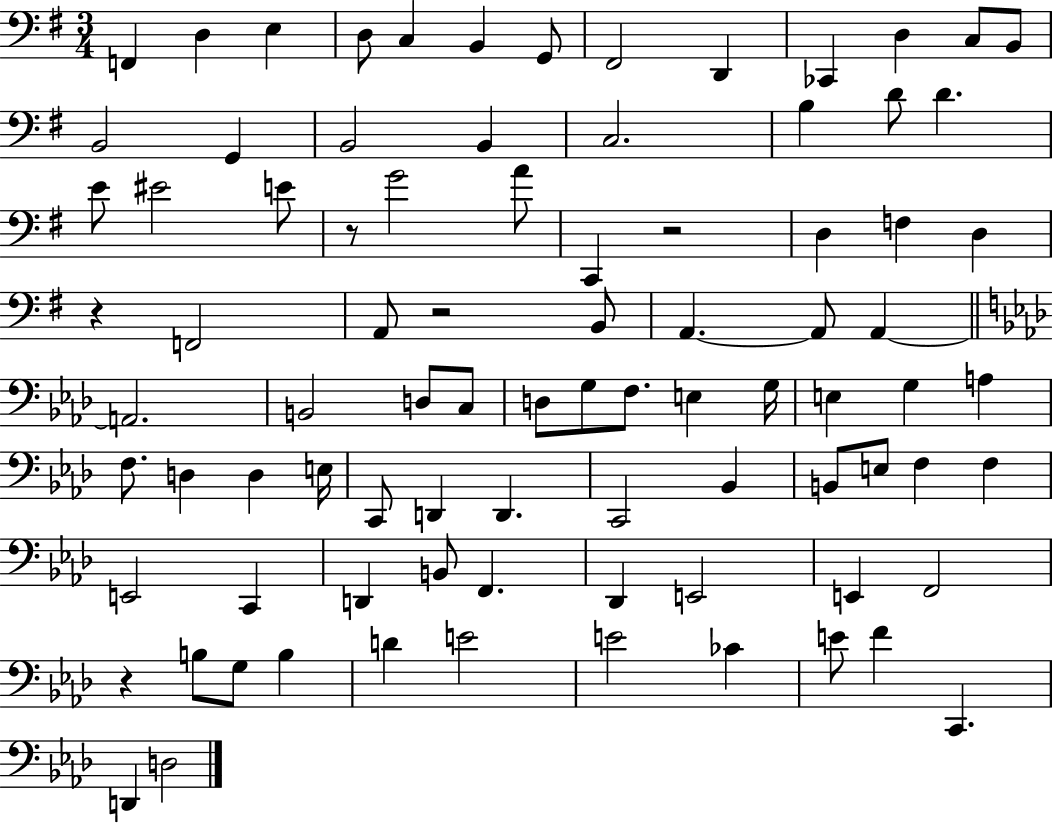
{
  \clef bass
  \numericTimeSignature
  \time 3/4
  \key g \major
  f,4 d4 e4 | d8 c4 b,4 g,8 | fis,2 d,4 | ces,4 d4 c8 b,8 | \break b,2 g,4 | b,2 b,4 | c2. | b4 d'8 d'4. | \break e'8 eis'2 e'8 | r8 g'2 a'8 | c,4 r2 | d4 f4 d4 | \break r4 f,2 | a,8 r2 b,8 | a,4.~ a,8 a,4~ | \bar "||" \break \key f \minor a,2. | b,2 d8 c8 | d8 g8 f8. e4 g16 | e4 g4 a4 | \break f8. d4 d4 e16 | c,8 d,4 d,4. | c,2 bes,4 | b,8 e8 f4 f4 | \break e,2 c,4 | d,4 b,8 f,4. | des,4 e,2 | e,4 f,2 | \break r4 b8 g8 b4 | d'4 e'2 | e'2 ces'4 | e'8 f'4 c,4. | \break d,4 d2 | \bar "|."
}